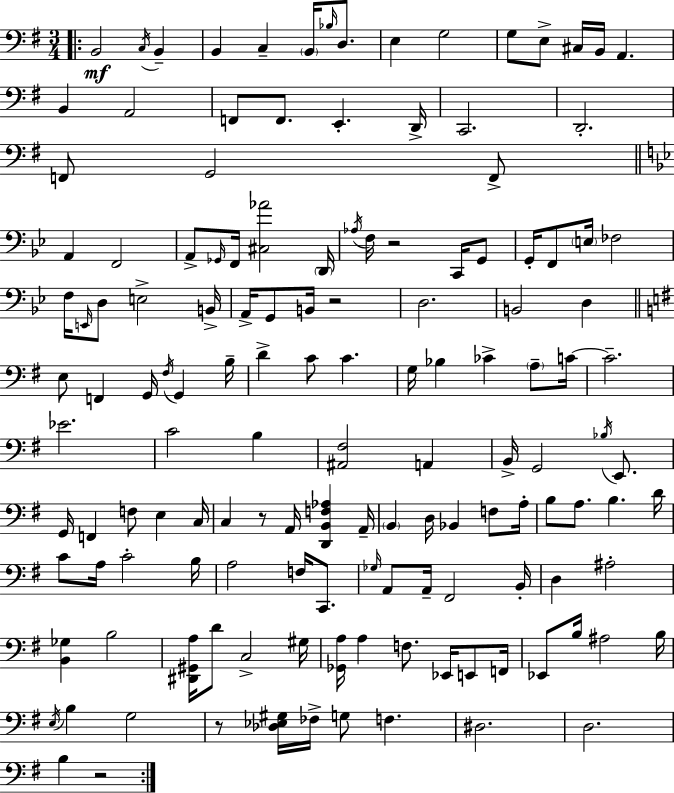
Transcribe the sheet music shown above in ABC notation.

X:1
T:
M:3/4
L:1/8
K:G clef=bass
|: !mf!B,,4 {/C,/2} !tenuto!B,,2 | B,,2 !tenuto!C,2 B,,/2 {_B,/2} D,3/2 | E,2 G,4 | G, !accent!E, ^C,/2 B,,/2 A,,3 |
B,,2 A,,4 | =F,, =F,,3/2 .E,,3 !accent!D,,/2 | C,,6 | .D,,6 |
=F,, G,,4 !accent!=F,, ||
K:Bb clef=bass
A,,2 F,,4 | !accent!A,, {_G,,/2} F,,/2 [^C,_A]4 D,,/2 | {/_A,/2} F,/2 z4 C,,/2 G,, | .G,,/2 F,, =E,/2 _F,4 |
F,/2 {=E,,/2} D, !accent!=E,4 !accent!=B,,/2 | !accent!A,,/2 G,, =B,,/2 z4 | D,6 | =B,,4 D,2 ||
K:Em clef=bass
E, =F,,2 G,,/2 {/^F,/2} G,,2 !tenuto!B,/2 | !accent!D2 C C3 | G,/2 _B,2 !accent!_C2 !tenuto!A, =C/2- | !tenuto!C6 |
_E6 | C4 B,2 | [^A,,F,]4 =A,,2 | !accent!B,,/2 G,,4 {/_B,/2} E,,3/2 |
G,,/2 =F,,2 =F, E,2 C,/2 | C,2 z A,,/2 [D,,B,,=F,_A,]2 !tenuto!=A,,/2 | B,,2 D,/2 _B,,2 =F, .A,/2 | B, A,3/2 B,3 D/2 |
C A,/2 .C4 B,/2 | A,4 =F,/2 C,,3/2 | {_G,/2} A,, !tenuto!A,,/2 F,,4 .B,,/2 | D,2 .^A,4 |
[B,,_G,]2 B,4 | [^D,,^G,,A,]/2 =D !accent!C,4 ^G,/2 | [_G,,A,]/2 A,2 =F,3/2 _E,,/2 =E,, =F,,/2 | _E,, B,/2 ^A,4 B,/2 |
{/E,/2} B,2 G,4 | z [_D,_E,^G,]/2 !accent!_F,/2 =G, =F,3 | ^D,6 | D,6 |
B,2 z4 :|